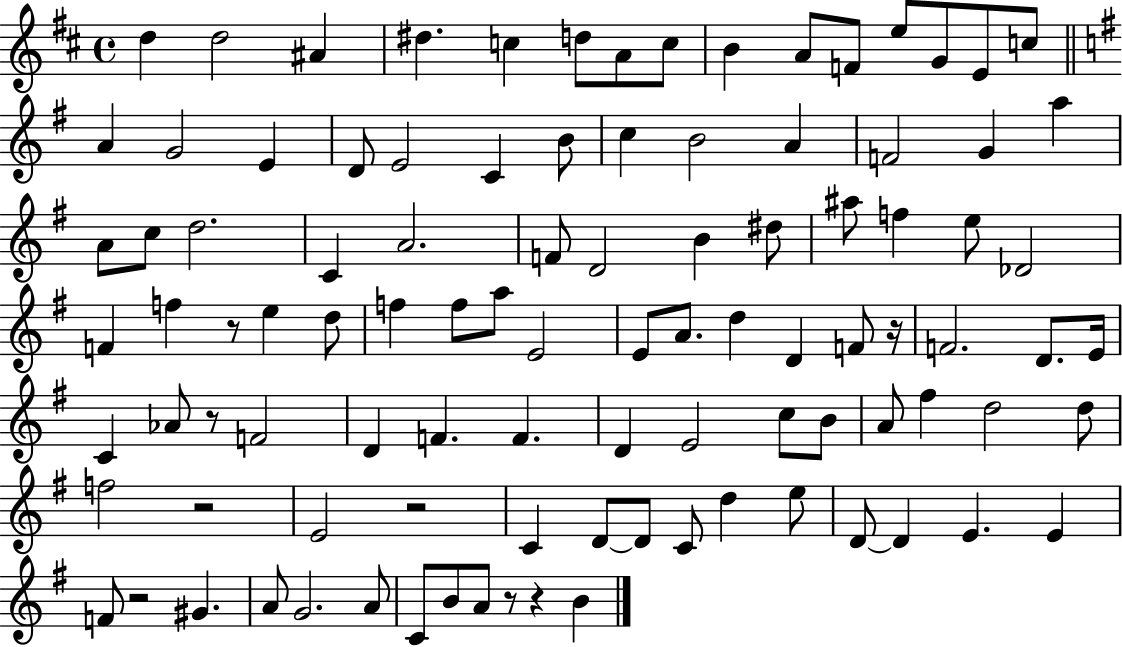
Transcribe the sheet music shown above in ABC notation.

X:1
T:
M:C
L:1/8
K:D
d2 d4 ^A2 | ^d3 =c2 =d A =c | B2 A =F e G E =c ||
K:Em
A2 G4 E2 | D E4 C2 B | c2 B4 A2 | =F4 G2 a2 |
A c d6 | C2 A6 | =F D4 B2 ^d | ^a =f2 e _D4 |
=F2 =f2 z e2 d | =f2 =f a E4 | E A3/2 d2 D2 =F z/2 | =F6 D3/2 E/2 |
C2 _A z =F4 | D2 =F3 =F3 | D2 E4 c B | A f2 d4 d |
=f4 z4 | E4 z4 | C2 D- D C d2 e | D- D2 E3 E2 |
=F z4 ^G3 | A G6 A | C B A z z2 B2 |]